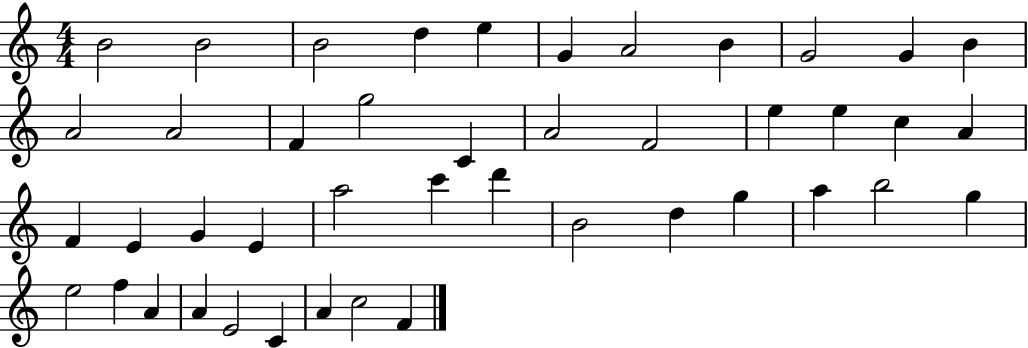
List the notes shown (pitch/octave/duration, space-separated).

B4/h B4/h B4/h D5/q E5/q G4/q A4/h B4/q G4/h G4/q B4/q A4/h A4/h F4/q G5/h C4/q A4/h F4/h E5/q E5/q C5/q A4/q F4/q E4/q G4/q E4/q A5/h C6/q D6/q B4/h D5/q G5/q A5/q B5/h G5/q E5/h F5/q A4/q A4/q E4/h C4/q A4/q C5/h F4/q